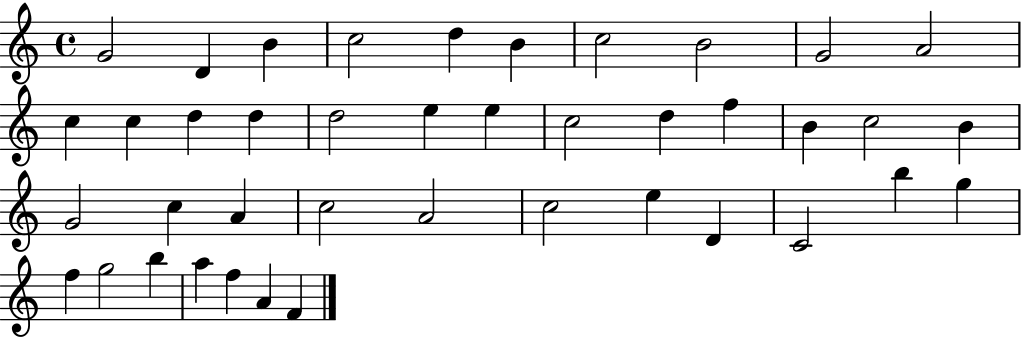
G4/h D4/q B4/q C5/h D5/q B4/q C5/h B4/h G4/h A4/h C5/q C5/q D5/q D5/q D5/h E5/q E5/q C5/h D5/q F5/q B4/q C5/h B4/q G4/h C5/q A4/q C5/h A4/h C5/h E5/q D4/q C4/h B5/q G5/q F5/q G5/h B5/q A5/q F5/q A4/q F4/q